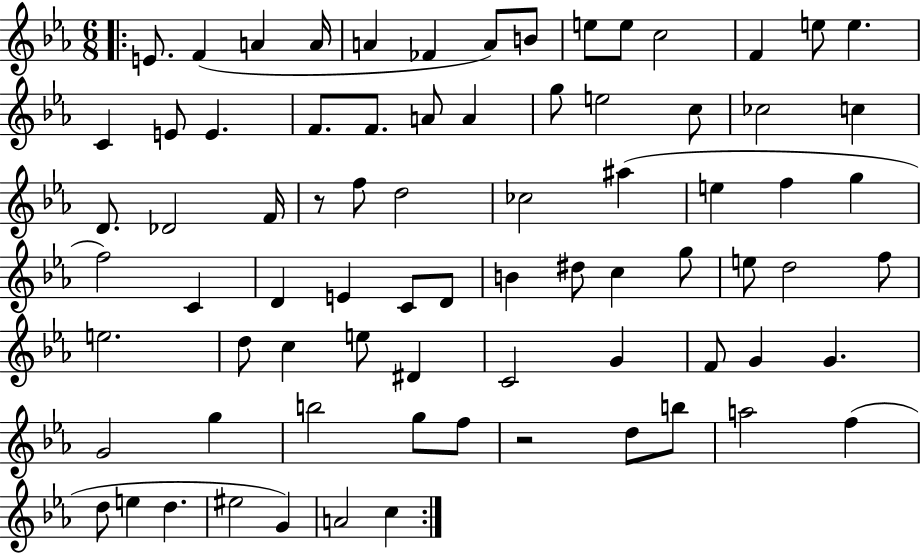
E4/e. F4/q A4/q A4/s A4/q Fb4/q A4/e B4/e E5/e E5/e C5/h F4/q E5/e E5/q. C4/q E4/e E4/q. F4/e. F4/e. A4/e A4/q G5/e E5/h C5/e Cb5/h C5/q D4/e. Db4/h F4/s R/e F5/e D5/h Cb5/h A#5/q E5/q F5/q G5/q F5/h C4/q D4/q E4/q C4/e D4/e B4/q D#5/e C5/q G5/e E5/e D5/h F5/e E5/h. D5/e C5/q E5/e D#4/q C4/h G4/q F4/e G4/q G4/q. G4/h G5/q B5/h G5/e F5/e R/h D5/e B5/e A5/h F5/q D5/e E5/q D5/q. E#5/h G4/q A4/h C5/q